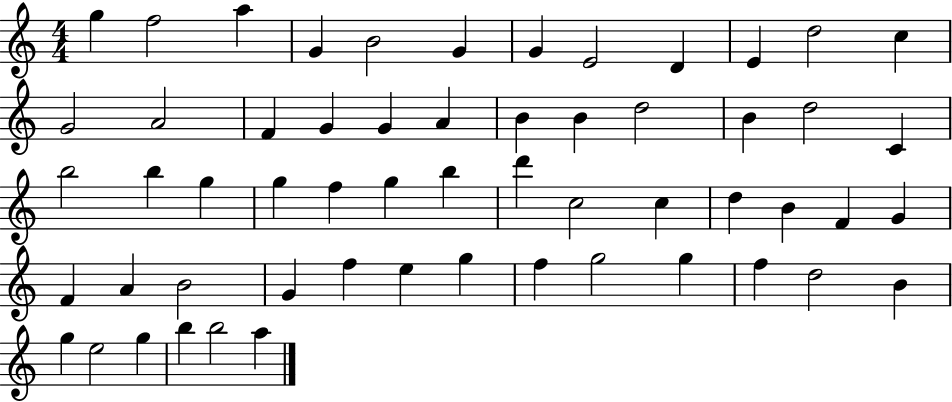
G5/q F5/h A5/q G4/q B4/h G4/q G4/q E4/h D4/q E4/q D5/h C5/q G4/h A4/h F4/q G4/q G4/q A4/q B4/q B4/q D5/h B4/q D5/h C4/q B5/h B5/q G5/q G5/q F5/q G5/q B5/q D6/q C5/h C5/q D5/q B4/q F4/q G4/q F4/q A4/q B4/h G4/q F5/q E5/q G5/q F5/q G5/h G5/q F5/q D5/h B4/q G5/q E5/h G5/q B5/q B5/h A5/q